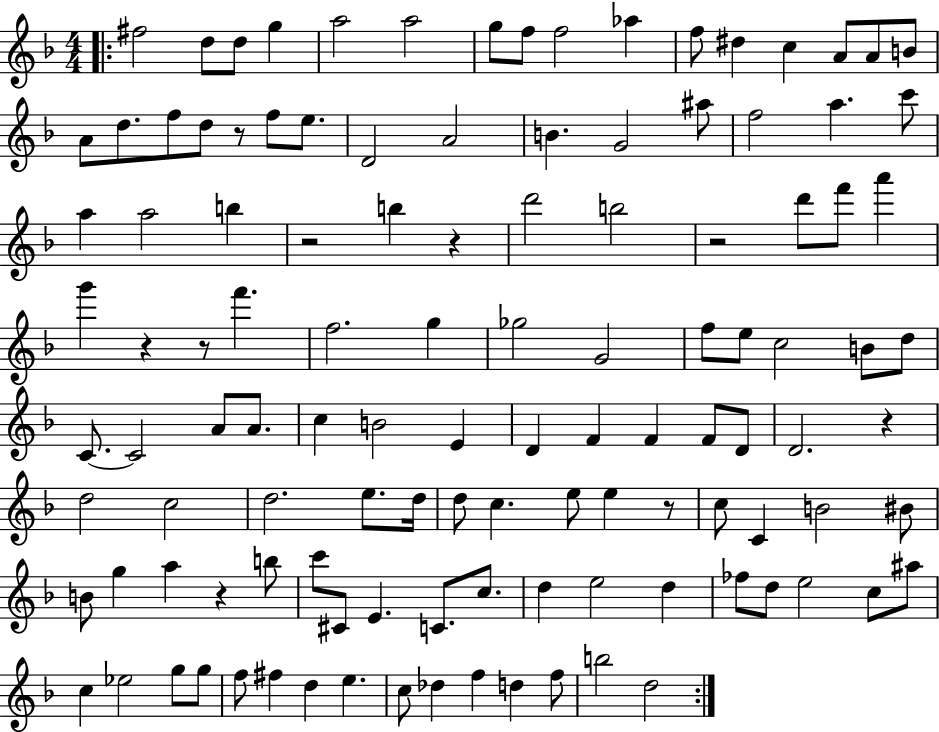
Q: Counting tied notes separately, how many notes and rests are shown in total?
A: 117